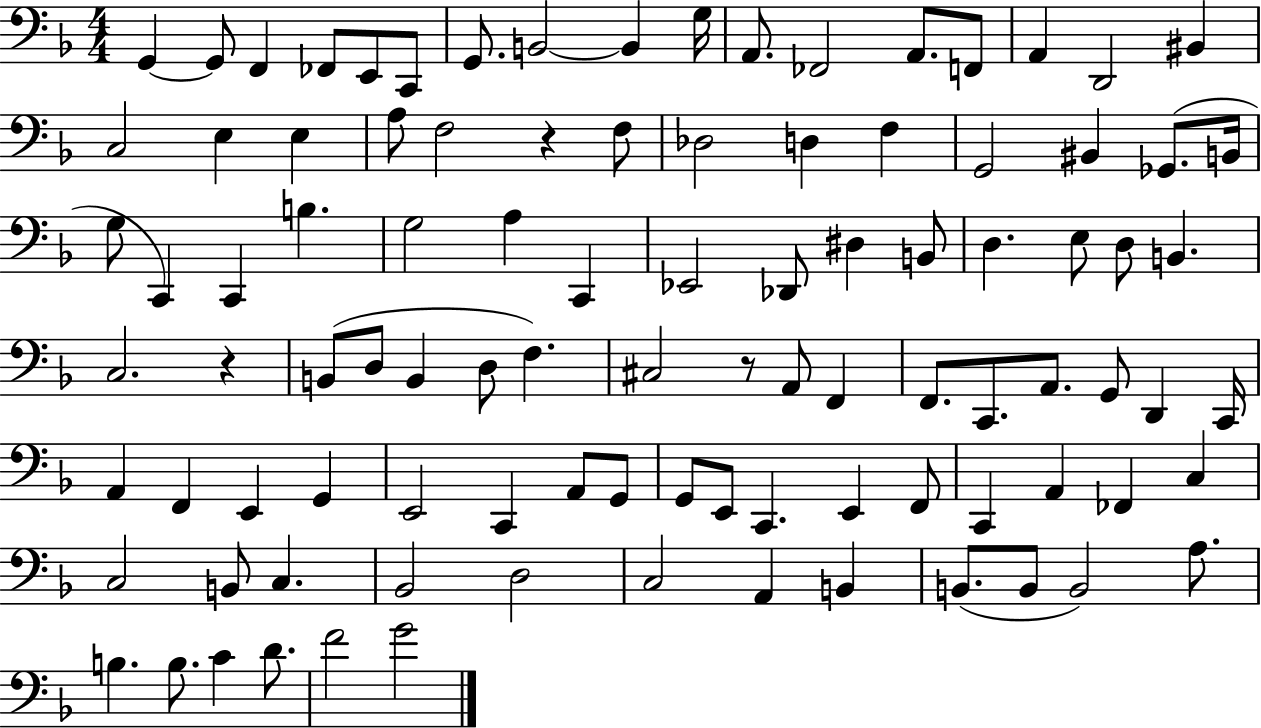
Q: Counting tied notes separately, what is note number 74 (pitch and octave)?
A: C2